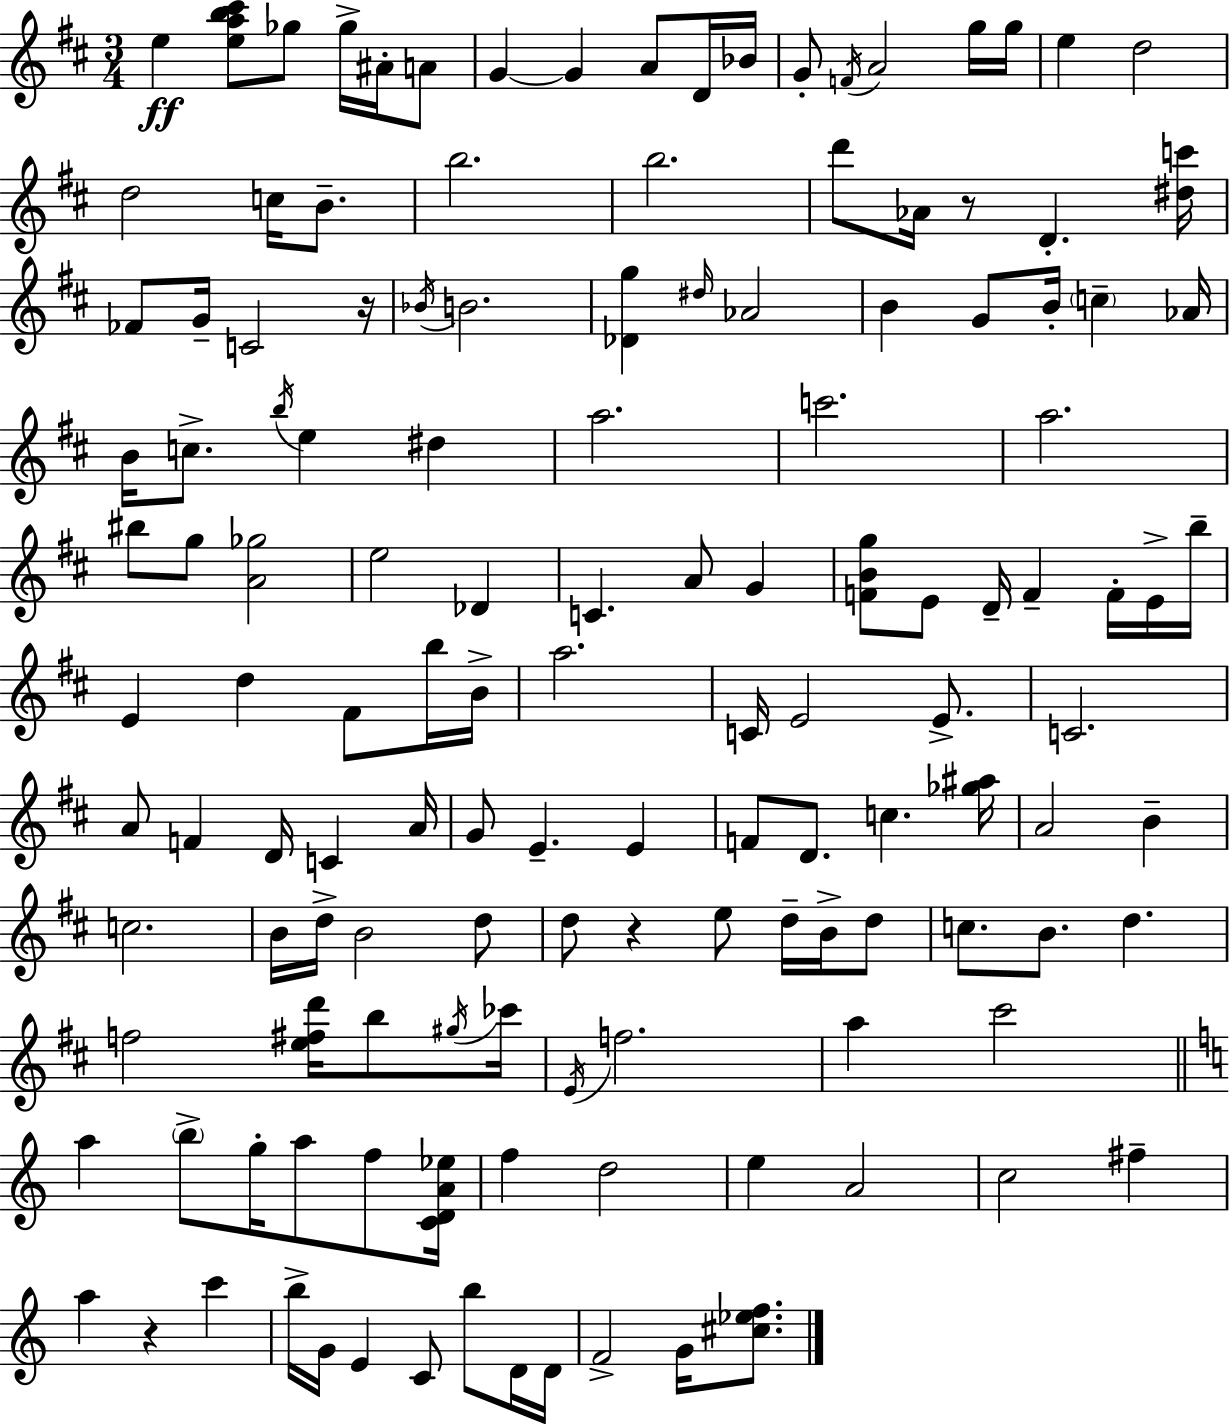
E5/q [E5,A5,B5,C#6]/e Gb5/e Gb5/s A#4/s A4/e G4/q G4/q A4/e D4/s Bb4/s G4/e {F4/s} A4/h G5/s G5/s E5/q D5/h D5/h C5/s B4/e. B5/h. B5/h. D6/e Ab4/s R/e D4/q. [D#5,C6]/s Fb4/e G4/s C4/h R/s {Bb4/s} B4/h. [Db4,G5]/q {D#5/s} Ab4/h B4/q G4/e B4/s C5/q Ab4/s B4/s C5/e. {B5/s} E5/q D#5/q A5/h. C6/h. A5/h. B#5/e G5/e [A4,Gb5]/h E5/h Db4/q C4/q. A4/e G4/q [F4,B4,G5]/e E4/e D4/s F4/q F4/s E4/s B5/s E4/q D5/q F#4/e B5/s B4/s A5/h. C4/s E4/h E4/e. C4/h. A4/e F4/q D4/s C4/q A4/s G4/e E4/q. E4/q F4/e D4/e. C5/q. [Gb5,A#5]/s A4/h B4/q C5/h. B4/s D5/s B4/h D5/e D5/e R/q E5/e D5/s B4/s D5/e C5/e. B4/e. D5/q. F5/h [E5,F#5,D6]/s B5/e {G#5/s} Cb6/s {E4/s} F5/h. A5/q C#6/h A5/q B5/e G5/s A5/e F5/e [C4,D4,A4,Eb5]/s F5/q D5/h E5/q A4/h C5/h F#5/q A5/q R/q C6/q B5/s G4/s E4/q C4/e B5/e D4/s D4/s F4/h G4/s [C#5,Eb5,F5]/e.